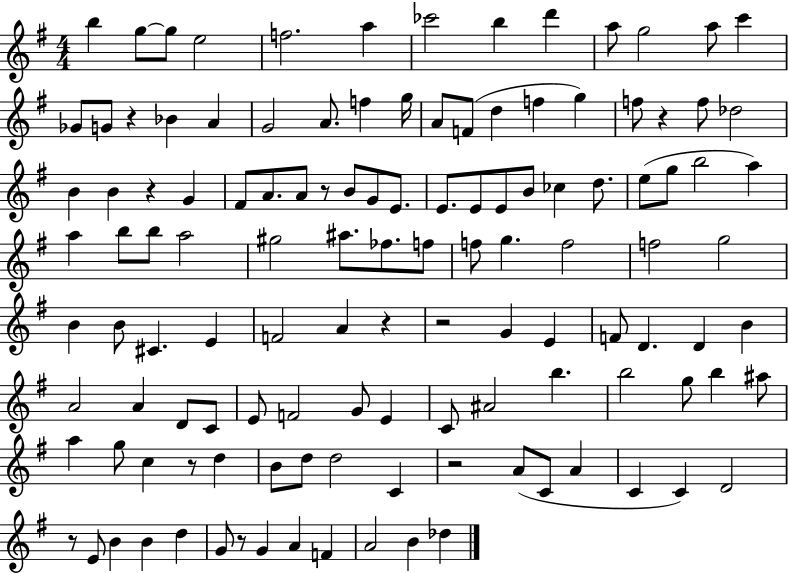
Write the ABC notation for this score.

X:1
T:
M:4/4
L:1/8
K:G
b2 g- g e4 | =f6 a2 | _c'4 b2 d'2 | a g4 a c'2 |
_G =G z2 _B2 A2 | G4 A3/2 =f2 g/2 | A (=F d2 =f2 g2) | =f z2 =f _d4 |
B2 B2 z2 G2 | F A3/2 A z B G E3/2 | E3/2 E E B _c2 d3/2 | (e g b4 a2) |
a2 b b a4 | ^g4 ^a3/2 _f3/2 =f | =f g3 =f4 | =f4 g4 |
B2 B ^C3 E2 | =F4 A2 z2 | z4 G2 E2 | =F D3 D2 B2 |
A4 A2 D C | E =F4 G E2 | C ^A4 b3 | b4 g b2 ^a |
a2 g c2 z d2 | B d d4 C2 | z4 (A C A2 | C2 C2) D4 |
z E B2 B2 d2 | G z G2 A2 =F2 | A4 B2 _d2 |]